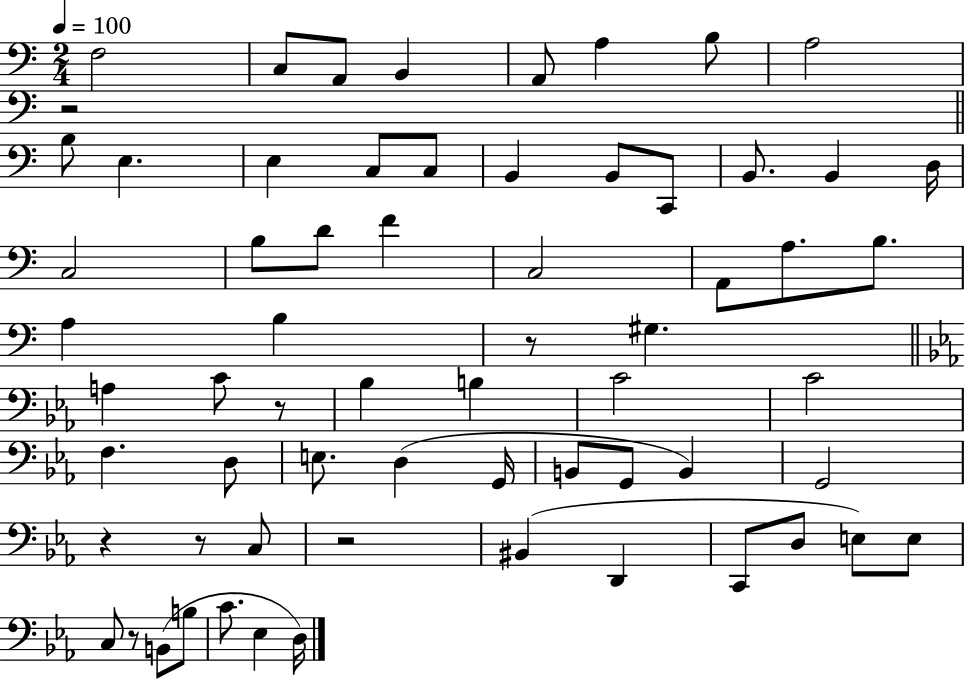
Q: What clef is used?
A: bass